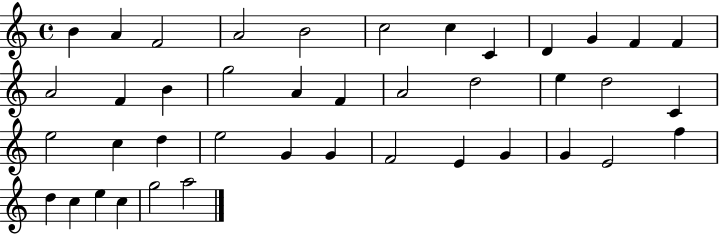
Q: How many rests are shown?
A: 0